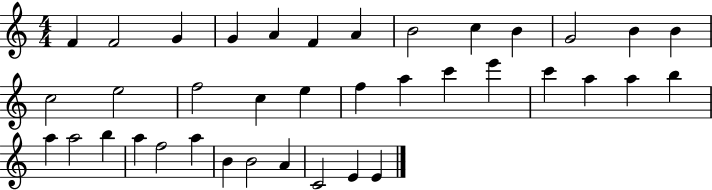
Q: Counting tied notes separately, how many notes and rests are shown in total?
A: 38